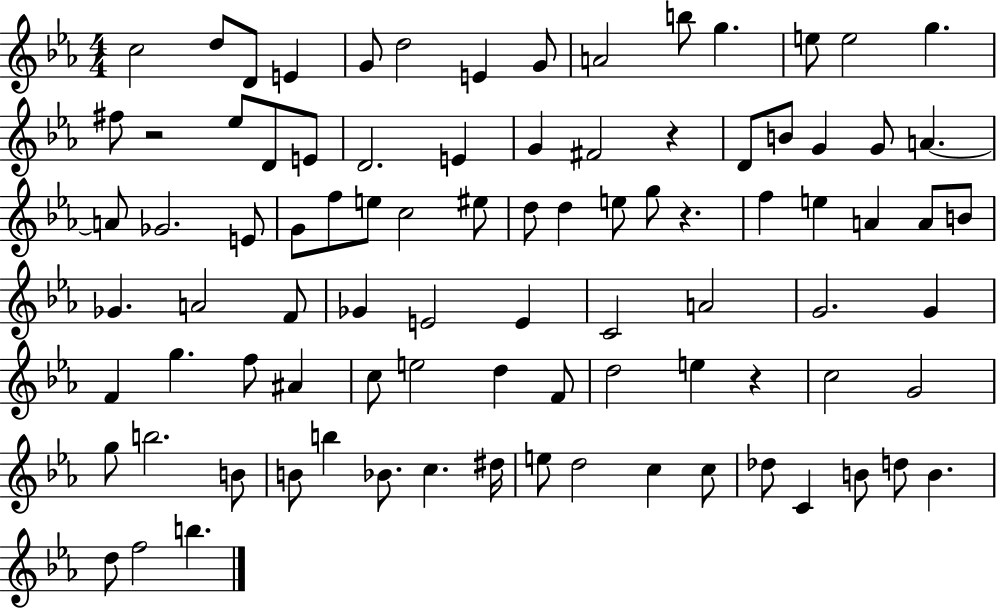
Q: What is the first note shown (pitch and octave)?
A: C5